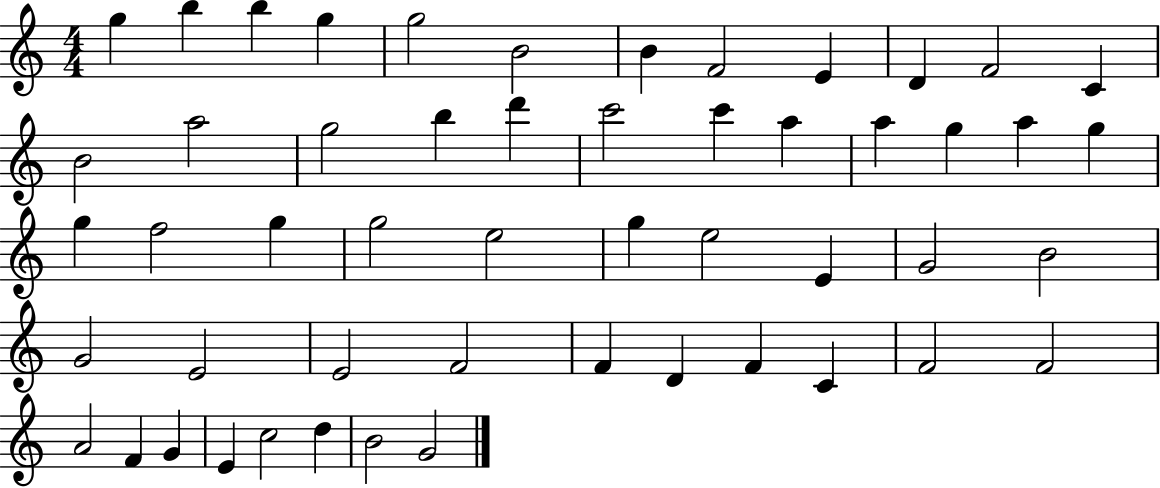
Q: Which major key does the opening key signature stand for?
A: C major